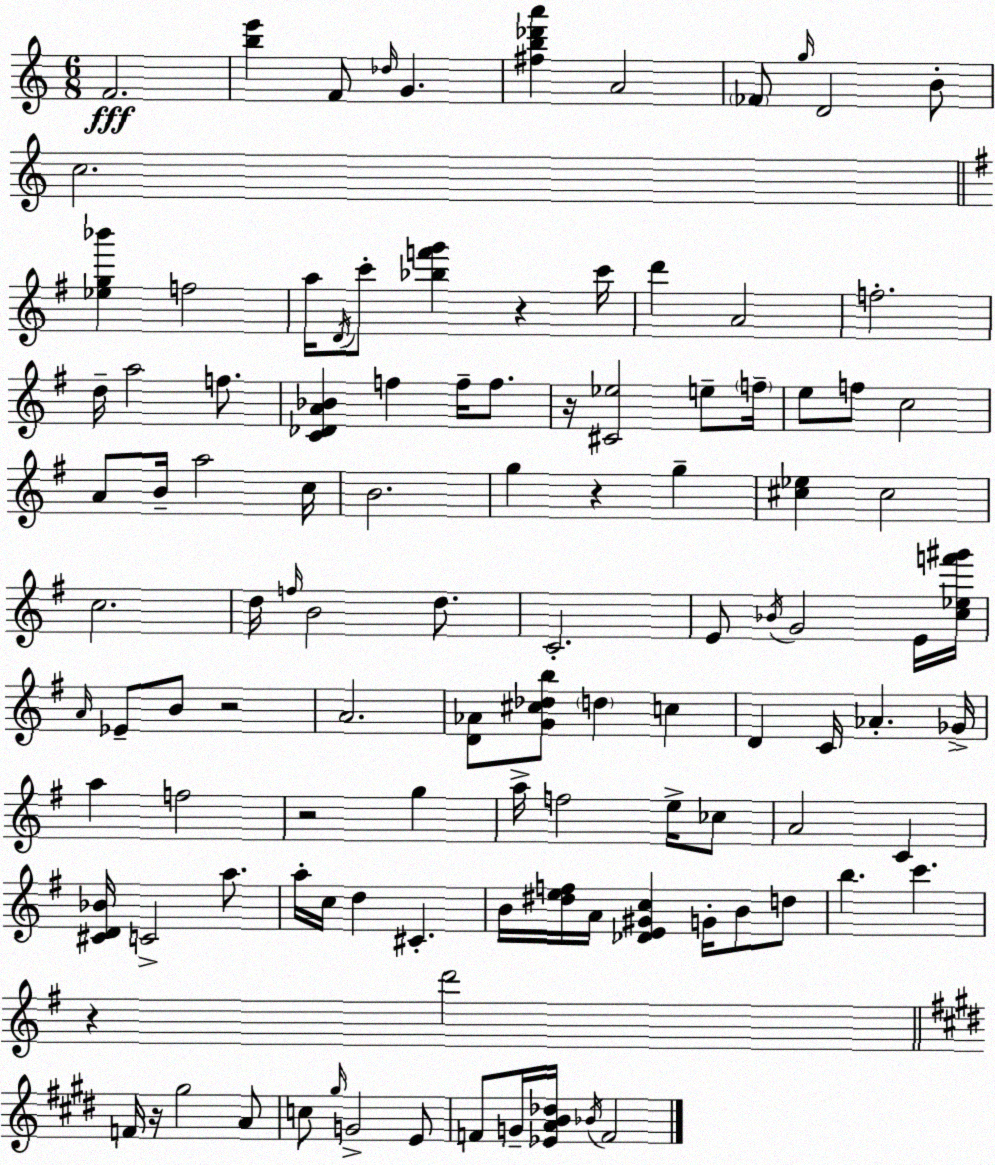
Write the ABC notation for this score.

X:1
T:
M:6/8
L:1/8
K:Am
!fff!F6 | [be']2 F {_d/2} G3 | [^fb_d'a']2 A4 | _F {g/2} D4 .B |
c6 ||
K:G
[_eg_b']2 =f4 | a/2 {/D/2} .c' [_b=f'g']2 z2 c'/2 | d'2 A4 | .=f6 |
!tenuto!d/2 a4 =f3/2 | [C_DA_B]2 =f2 !tenuto!=f/2 =f3/2 | z/2 [^C_e]4 !tenuto!=e !tenuto!=f/2 | e =f c4 |
A !tenuto!B/2 a4 c/2 | B6 | g2 z2 !tenuto!g2 | [^c_e]2 ^c4 |
c6 | d/2 {=f/2} B4 d3/2 | .C6 | E {/_B/2} G4 E/2 [c_e=f'^g']/2 |
{A/2} !tenuto!_E B z4 | A6 | [D_A] [G^c_db] =d2 =c2 | D2 C/2 ._A3 !accent!_G/2 |
a2 =f4 | z4 g2 | !accent!a/2 =f4 !accent!e/2 _c | A4 C2 |
[^CD_B]/2 !accent!=C4 a3/2 | .a/2 c/2 d2 .^C3 | B/2 [^de=f]/2 A/2 [_DE^Gc]2 .=G/2 B =d | b3 c'3 |
z2 d'4 ||
K:E
=F/2 z/2 g4 A | =c {g/2} !accent!=G4 E | =F !tenuto!=G/2 [_EAB_d]/2 {/_B/2} =F4 |]